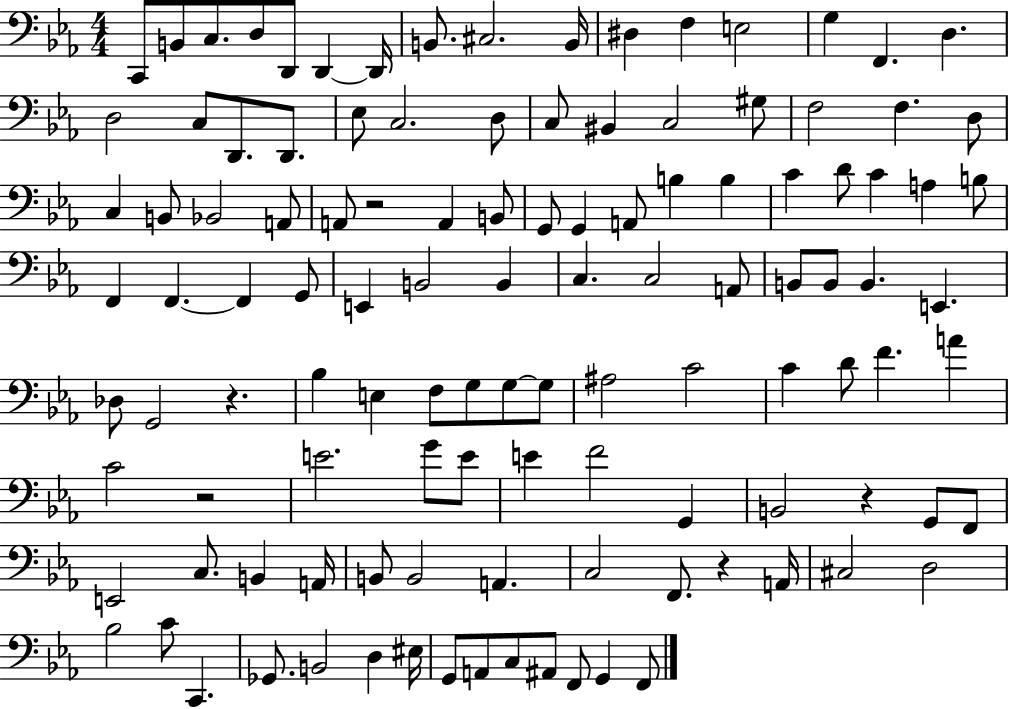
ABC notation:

X:1
T:
M:4/4
L:1/8
K:Eb clef=bass
C,, =B,, C,3/2 D, D,, D,,2- D,,/2 | =B,,3/2 ^C,6 =B,,/2 | ^D,2 F,2 =E,4 | G,2 F,,3 D,3 |
D,4 C, D,,3/2 D,,3/2 | E, C,6 D, | C, ^B,,2 C,4 ^G, | F,4 F,3 D, |
C,2 =B,, _B,,4 =A,, | =A,, z4 =A,,2 =B,, | G,, G,,2 =A,, =B,2 =B,2 | C2 D C2 =A,2 =B, |
F,,2 F,,3- F,,2 G,, | =E,,2 =B,,4 =B,,2 | C,3 C,4 =A,, | =B,, =B,, =B,,3 =E,,3 |
_D, G,,4 z3 | B,2 =E,2 F, G, G,- G, | ^A,4 C4 | C2 D F3 =A2 |
C4 z4 | =E6 G =E | =E2 F4 G,,2 | =B,,4 z2 G,, F,, |
=E,,4 C,3/2 =B,,2 =A,,/2 | =B,, =B,,4 =A,,3 | C,4 F,,3/2 z2 =A,,/2 | ^C,4 D,4 |
B,4 C C,,3 | _G,,3/2 =B,,4 D,2 ^E,/2 | G,, =A,, C, ^A,, F,, G,,2 F,, |]